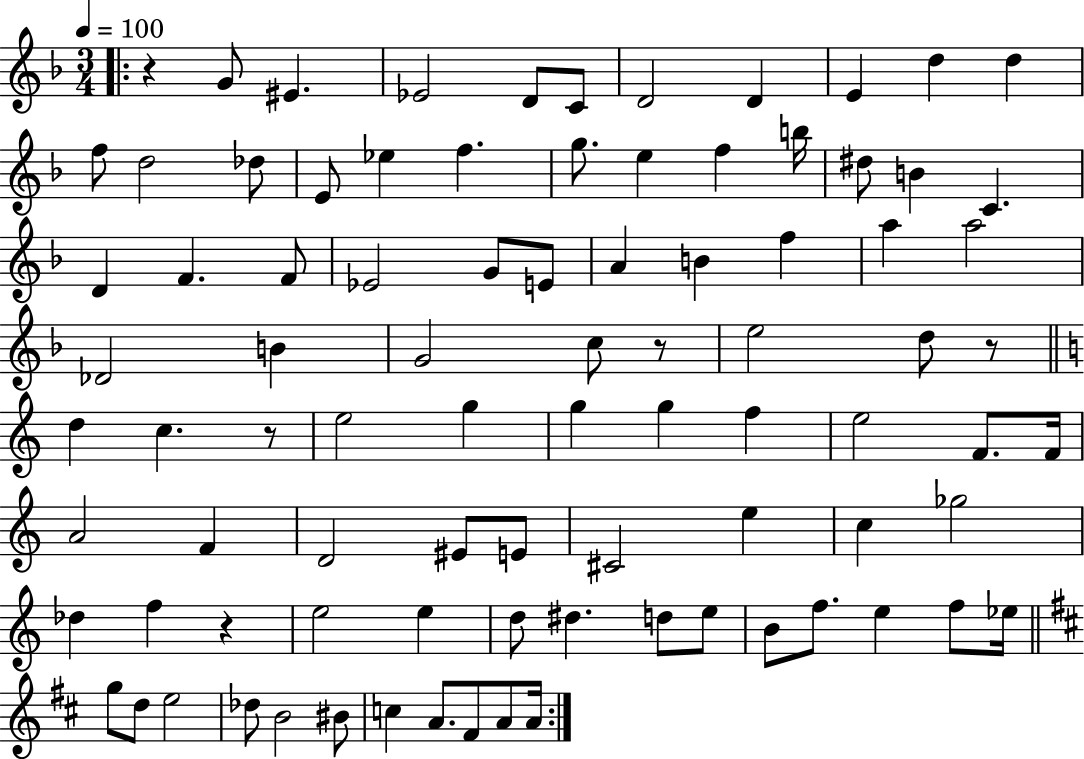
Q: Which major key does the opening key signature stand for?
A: F major